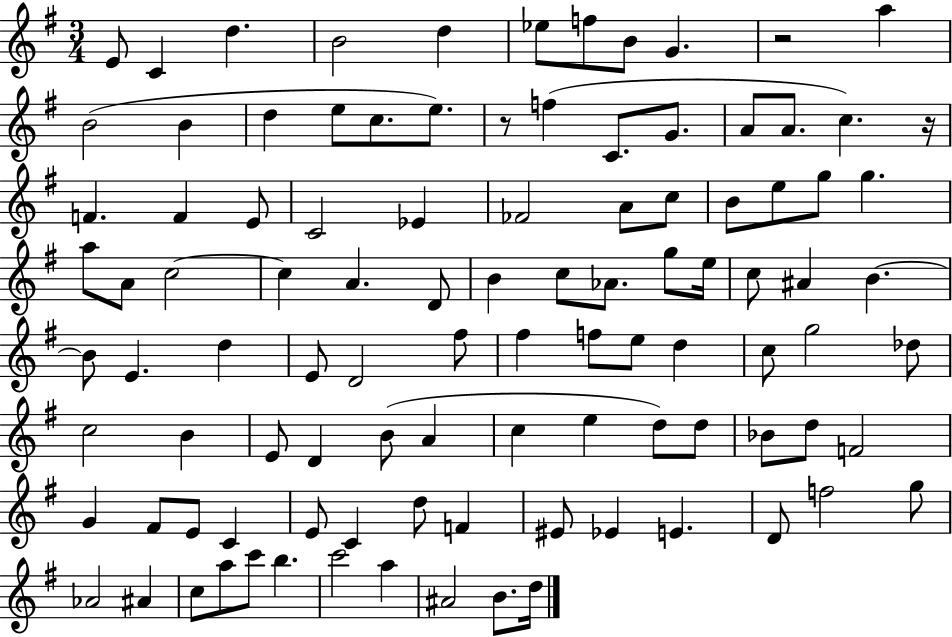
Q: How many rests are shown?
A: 3